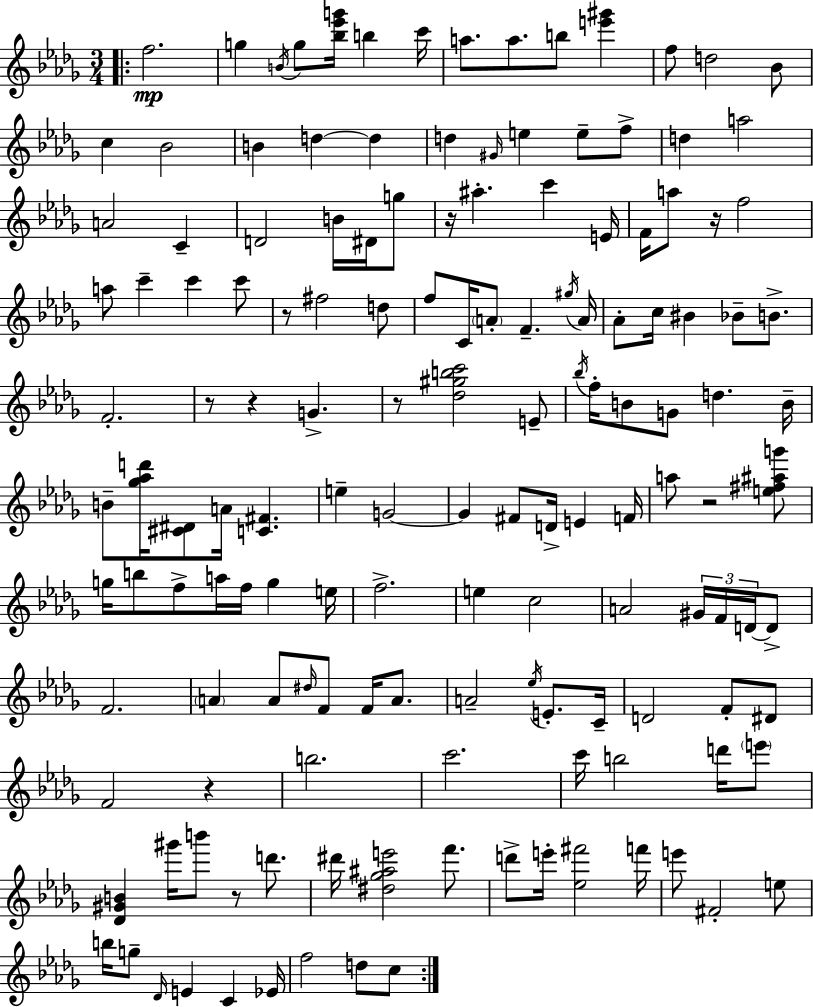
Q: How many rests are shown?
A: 9